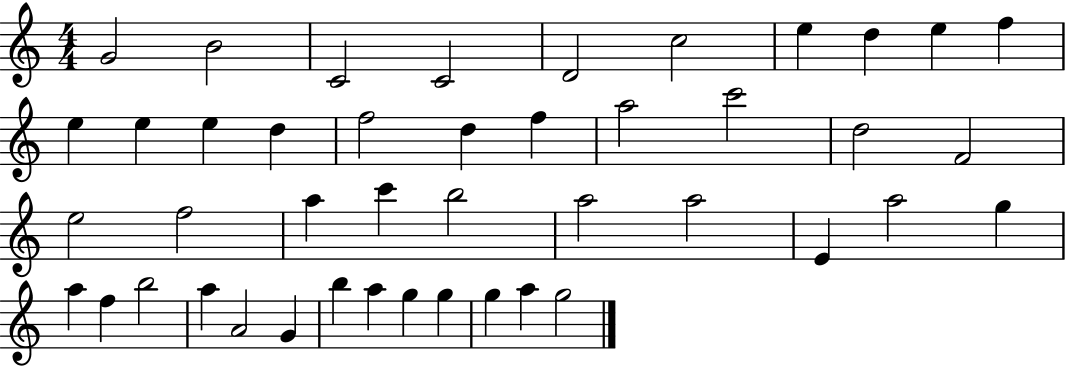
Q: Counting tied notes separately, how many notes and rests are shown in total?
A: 44